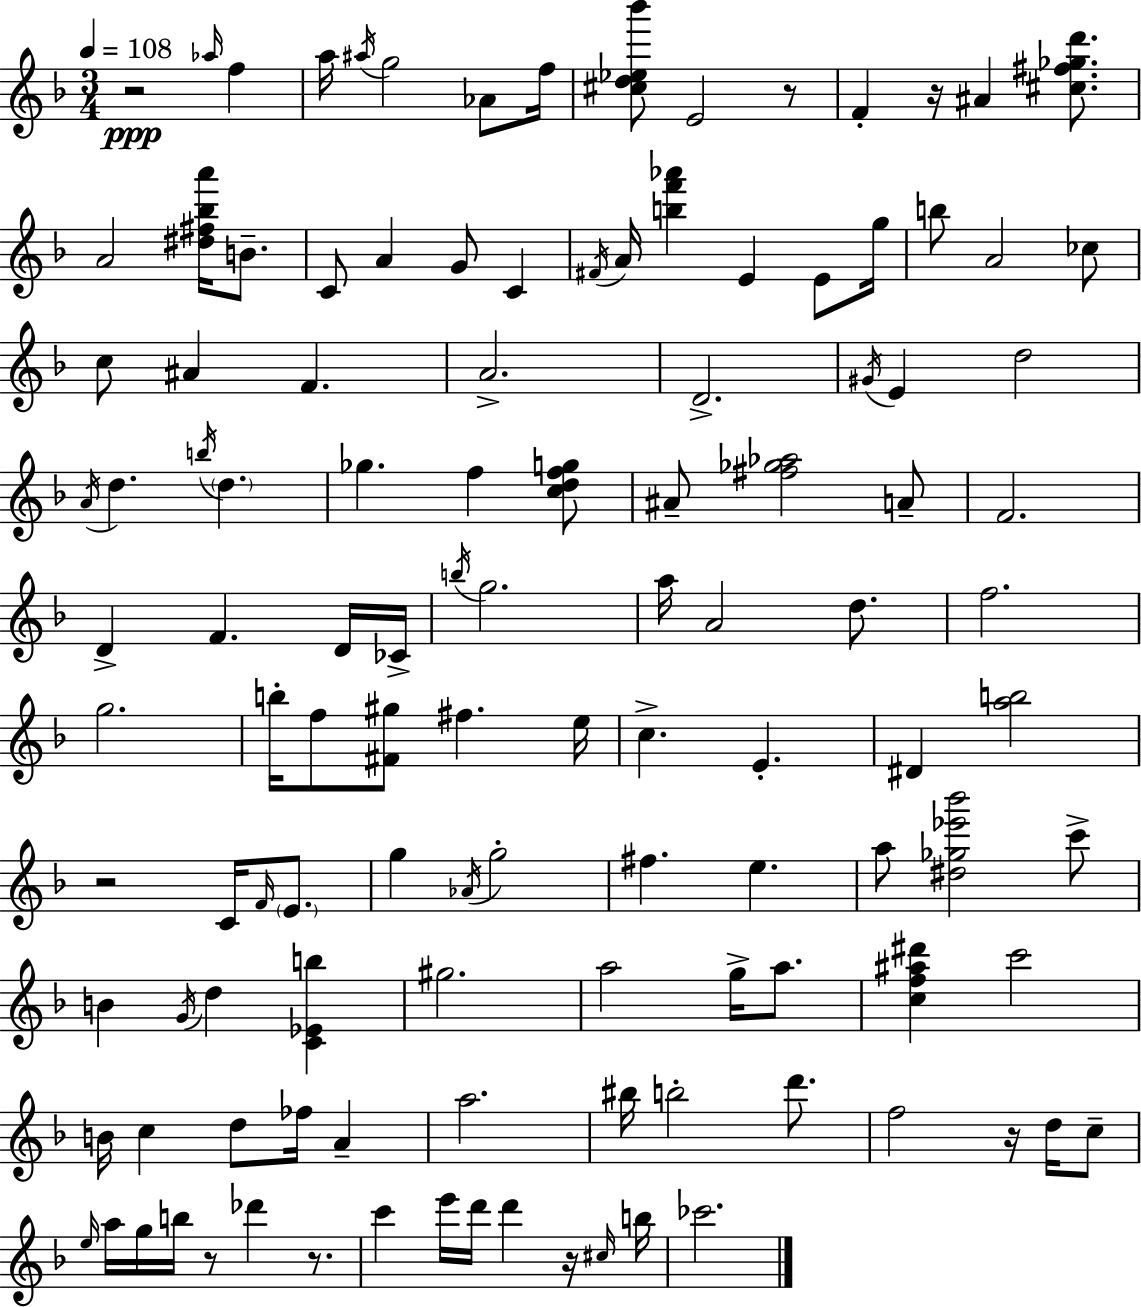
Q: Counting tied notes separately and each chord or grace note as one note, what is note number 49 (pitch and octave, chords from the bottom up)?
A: F4